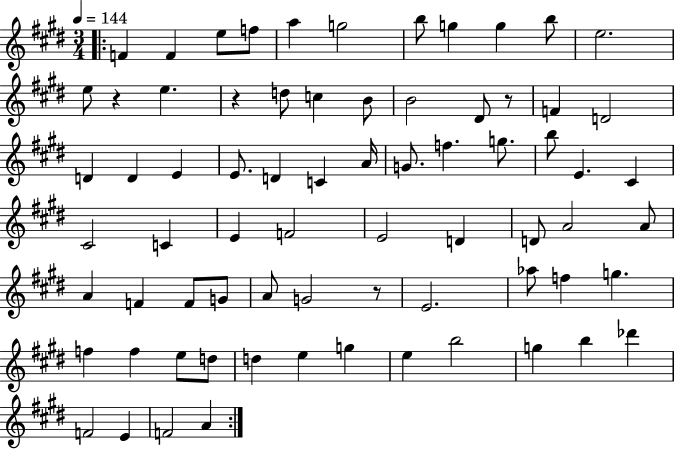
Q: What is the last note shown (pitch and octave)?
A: A4